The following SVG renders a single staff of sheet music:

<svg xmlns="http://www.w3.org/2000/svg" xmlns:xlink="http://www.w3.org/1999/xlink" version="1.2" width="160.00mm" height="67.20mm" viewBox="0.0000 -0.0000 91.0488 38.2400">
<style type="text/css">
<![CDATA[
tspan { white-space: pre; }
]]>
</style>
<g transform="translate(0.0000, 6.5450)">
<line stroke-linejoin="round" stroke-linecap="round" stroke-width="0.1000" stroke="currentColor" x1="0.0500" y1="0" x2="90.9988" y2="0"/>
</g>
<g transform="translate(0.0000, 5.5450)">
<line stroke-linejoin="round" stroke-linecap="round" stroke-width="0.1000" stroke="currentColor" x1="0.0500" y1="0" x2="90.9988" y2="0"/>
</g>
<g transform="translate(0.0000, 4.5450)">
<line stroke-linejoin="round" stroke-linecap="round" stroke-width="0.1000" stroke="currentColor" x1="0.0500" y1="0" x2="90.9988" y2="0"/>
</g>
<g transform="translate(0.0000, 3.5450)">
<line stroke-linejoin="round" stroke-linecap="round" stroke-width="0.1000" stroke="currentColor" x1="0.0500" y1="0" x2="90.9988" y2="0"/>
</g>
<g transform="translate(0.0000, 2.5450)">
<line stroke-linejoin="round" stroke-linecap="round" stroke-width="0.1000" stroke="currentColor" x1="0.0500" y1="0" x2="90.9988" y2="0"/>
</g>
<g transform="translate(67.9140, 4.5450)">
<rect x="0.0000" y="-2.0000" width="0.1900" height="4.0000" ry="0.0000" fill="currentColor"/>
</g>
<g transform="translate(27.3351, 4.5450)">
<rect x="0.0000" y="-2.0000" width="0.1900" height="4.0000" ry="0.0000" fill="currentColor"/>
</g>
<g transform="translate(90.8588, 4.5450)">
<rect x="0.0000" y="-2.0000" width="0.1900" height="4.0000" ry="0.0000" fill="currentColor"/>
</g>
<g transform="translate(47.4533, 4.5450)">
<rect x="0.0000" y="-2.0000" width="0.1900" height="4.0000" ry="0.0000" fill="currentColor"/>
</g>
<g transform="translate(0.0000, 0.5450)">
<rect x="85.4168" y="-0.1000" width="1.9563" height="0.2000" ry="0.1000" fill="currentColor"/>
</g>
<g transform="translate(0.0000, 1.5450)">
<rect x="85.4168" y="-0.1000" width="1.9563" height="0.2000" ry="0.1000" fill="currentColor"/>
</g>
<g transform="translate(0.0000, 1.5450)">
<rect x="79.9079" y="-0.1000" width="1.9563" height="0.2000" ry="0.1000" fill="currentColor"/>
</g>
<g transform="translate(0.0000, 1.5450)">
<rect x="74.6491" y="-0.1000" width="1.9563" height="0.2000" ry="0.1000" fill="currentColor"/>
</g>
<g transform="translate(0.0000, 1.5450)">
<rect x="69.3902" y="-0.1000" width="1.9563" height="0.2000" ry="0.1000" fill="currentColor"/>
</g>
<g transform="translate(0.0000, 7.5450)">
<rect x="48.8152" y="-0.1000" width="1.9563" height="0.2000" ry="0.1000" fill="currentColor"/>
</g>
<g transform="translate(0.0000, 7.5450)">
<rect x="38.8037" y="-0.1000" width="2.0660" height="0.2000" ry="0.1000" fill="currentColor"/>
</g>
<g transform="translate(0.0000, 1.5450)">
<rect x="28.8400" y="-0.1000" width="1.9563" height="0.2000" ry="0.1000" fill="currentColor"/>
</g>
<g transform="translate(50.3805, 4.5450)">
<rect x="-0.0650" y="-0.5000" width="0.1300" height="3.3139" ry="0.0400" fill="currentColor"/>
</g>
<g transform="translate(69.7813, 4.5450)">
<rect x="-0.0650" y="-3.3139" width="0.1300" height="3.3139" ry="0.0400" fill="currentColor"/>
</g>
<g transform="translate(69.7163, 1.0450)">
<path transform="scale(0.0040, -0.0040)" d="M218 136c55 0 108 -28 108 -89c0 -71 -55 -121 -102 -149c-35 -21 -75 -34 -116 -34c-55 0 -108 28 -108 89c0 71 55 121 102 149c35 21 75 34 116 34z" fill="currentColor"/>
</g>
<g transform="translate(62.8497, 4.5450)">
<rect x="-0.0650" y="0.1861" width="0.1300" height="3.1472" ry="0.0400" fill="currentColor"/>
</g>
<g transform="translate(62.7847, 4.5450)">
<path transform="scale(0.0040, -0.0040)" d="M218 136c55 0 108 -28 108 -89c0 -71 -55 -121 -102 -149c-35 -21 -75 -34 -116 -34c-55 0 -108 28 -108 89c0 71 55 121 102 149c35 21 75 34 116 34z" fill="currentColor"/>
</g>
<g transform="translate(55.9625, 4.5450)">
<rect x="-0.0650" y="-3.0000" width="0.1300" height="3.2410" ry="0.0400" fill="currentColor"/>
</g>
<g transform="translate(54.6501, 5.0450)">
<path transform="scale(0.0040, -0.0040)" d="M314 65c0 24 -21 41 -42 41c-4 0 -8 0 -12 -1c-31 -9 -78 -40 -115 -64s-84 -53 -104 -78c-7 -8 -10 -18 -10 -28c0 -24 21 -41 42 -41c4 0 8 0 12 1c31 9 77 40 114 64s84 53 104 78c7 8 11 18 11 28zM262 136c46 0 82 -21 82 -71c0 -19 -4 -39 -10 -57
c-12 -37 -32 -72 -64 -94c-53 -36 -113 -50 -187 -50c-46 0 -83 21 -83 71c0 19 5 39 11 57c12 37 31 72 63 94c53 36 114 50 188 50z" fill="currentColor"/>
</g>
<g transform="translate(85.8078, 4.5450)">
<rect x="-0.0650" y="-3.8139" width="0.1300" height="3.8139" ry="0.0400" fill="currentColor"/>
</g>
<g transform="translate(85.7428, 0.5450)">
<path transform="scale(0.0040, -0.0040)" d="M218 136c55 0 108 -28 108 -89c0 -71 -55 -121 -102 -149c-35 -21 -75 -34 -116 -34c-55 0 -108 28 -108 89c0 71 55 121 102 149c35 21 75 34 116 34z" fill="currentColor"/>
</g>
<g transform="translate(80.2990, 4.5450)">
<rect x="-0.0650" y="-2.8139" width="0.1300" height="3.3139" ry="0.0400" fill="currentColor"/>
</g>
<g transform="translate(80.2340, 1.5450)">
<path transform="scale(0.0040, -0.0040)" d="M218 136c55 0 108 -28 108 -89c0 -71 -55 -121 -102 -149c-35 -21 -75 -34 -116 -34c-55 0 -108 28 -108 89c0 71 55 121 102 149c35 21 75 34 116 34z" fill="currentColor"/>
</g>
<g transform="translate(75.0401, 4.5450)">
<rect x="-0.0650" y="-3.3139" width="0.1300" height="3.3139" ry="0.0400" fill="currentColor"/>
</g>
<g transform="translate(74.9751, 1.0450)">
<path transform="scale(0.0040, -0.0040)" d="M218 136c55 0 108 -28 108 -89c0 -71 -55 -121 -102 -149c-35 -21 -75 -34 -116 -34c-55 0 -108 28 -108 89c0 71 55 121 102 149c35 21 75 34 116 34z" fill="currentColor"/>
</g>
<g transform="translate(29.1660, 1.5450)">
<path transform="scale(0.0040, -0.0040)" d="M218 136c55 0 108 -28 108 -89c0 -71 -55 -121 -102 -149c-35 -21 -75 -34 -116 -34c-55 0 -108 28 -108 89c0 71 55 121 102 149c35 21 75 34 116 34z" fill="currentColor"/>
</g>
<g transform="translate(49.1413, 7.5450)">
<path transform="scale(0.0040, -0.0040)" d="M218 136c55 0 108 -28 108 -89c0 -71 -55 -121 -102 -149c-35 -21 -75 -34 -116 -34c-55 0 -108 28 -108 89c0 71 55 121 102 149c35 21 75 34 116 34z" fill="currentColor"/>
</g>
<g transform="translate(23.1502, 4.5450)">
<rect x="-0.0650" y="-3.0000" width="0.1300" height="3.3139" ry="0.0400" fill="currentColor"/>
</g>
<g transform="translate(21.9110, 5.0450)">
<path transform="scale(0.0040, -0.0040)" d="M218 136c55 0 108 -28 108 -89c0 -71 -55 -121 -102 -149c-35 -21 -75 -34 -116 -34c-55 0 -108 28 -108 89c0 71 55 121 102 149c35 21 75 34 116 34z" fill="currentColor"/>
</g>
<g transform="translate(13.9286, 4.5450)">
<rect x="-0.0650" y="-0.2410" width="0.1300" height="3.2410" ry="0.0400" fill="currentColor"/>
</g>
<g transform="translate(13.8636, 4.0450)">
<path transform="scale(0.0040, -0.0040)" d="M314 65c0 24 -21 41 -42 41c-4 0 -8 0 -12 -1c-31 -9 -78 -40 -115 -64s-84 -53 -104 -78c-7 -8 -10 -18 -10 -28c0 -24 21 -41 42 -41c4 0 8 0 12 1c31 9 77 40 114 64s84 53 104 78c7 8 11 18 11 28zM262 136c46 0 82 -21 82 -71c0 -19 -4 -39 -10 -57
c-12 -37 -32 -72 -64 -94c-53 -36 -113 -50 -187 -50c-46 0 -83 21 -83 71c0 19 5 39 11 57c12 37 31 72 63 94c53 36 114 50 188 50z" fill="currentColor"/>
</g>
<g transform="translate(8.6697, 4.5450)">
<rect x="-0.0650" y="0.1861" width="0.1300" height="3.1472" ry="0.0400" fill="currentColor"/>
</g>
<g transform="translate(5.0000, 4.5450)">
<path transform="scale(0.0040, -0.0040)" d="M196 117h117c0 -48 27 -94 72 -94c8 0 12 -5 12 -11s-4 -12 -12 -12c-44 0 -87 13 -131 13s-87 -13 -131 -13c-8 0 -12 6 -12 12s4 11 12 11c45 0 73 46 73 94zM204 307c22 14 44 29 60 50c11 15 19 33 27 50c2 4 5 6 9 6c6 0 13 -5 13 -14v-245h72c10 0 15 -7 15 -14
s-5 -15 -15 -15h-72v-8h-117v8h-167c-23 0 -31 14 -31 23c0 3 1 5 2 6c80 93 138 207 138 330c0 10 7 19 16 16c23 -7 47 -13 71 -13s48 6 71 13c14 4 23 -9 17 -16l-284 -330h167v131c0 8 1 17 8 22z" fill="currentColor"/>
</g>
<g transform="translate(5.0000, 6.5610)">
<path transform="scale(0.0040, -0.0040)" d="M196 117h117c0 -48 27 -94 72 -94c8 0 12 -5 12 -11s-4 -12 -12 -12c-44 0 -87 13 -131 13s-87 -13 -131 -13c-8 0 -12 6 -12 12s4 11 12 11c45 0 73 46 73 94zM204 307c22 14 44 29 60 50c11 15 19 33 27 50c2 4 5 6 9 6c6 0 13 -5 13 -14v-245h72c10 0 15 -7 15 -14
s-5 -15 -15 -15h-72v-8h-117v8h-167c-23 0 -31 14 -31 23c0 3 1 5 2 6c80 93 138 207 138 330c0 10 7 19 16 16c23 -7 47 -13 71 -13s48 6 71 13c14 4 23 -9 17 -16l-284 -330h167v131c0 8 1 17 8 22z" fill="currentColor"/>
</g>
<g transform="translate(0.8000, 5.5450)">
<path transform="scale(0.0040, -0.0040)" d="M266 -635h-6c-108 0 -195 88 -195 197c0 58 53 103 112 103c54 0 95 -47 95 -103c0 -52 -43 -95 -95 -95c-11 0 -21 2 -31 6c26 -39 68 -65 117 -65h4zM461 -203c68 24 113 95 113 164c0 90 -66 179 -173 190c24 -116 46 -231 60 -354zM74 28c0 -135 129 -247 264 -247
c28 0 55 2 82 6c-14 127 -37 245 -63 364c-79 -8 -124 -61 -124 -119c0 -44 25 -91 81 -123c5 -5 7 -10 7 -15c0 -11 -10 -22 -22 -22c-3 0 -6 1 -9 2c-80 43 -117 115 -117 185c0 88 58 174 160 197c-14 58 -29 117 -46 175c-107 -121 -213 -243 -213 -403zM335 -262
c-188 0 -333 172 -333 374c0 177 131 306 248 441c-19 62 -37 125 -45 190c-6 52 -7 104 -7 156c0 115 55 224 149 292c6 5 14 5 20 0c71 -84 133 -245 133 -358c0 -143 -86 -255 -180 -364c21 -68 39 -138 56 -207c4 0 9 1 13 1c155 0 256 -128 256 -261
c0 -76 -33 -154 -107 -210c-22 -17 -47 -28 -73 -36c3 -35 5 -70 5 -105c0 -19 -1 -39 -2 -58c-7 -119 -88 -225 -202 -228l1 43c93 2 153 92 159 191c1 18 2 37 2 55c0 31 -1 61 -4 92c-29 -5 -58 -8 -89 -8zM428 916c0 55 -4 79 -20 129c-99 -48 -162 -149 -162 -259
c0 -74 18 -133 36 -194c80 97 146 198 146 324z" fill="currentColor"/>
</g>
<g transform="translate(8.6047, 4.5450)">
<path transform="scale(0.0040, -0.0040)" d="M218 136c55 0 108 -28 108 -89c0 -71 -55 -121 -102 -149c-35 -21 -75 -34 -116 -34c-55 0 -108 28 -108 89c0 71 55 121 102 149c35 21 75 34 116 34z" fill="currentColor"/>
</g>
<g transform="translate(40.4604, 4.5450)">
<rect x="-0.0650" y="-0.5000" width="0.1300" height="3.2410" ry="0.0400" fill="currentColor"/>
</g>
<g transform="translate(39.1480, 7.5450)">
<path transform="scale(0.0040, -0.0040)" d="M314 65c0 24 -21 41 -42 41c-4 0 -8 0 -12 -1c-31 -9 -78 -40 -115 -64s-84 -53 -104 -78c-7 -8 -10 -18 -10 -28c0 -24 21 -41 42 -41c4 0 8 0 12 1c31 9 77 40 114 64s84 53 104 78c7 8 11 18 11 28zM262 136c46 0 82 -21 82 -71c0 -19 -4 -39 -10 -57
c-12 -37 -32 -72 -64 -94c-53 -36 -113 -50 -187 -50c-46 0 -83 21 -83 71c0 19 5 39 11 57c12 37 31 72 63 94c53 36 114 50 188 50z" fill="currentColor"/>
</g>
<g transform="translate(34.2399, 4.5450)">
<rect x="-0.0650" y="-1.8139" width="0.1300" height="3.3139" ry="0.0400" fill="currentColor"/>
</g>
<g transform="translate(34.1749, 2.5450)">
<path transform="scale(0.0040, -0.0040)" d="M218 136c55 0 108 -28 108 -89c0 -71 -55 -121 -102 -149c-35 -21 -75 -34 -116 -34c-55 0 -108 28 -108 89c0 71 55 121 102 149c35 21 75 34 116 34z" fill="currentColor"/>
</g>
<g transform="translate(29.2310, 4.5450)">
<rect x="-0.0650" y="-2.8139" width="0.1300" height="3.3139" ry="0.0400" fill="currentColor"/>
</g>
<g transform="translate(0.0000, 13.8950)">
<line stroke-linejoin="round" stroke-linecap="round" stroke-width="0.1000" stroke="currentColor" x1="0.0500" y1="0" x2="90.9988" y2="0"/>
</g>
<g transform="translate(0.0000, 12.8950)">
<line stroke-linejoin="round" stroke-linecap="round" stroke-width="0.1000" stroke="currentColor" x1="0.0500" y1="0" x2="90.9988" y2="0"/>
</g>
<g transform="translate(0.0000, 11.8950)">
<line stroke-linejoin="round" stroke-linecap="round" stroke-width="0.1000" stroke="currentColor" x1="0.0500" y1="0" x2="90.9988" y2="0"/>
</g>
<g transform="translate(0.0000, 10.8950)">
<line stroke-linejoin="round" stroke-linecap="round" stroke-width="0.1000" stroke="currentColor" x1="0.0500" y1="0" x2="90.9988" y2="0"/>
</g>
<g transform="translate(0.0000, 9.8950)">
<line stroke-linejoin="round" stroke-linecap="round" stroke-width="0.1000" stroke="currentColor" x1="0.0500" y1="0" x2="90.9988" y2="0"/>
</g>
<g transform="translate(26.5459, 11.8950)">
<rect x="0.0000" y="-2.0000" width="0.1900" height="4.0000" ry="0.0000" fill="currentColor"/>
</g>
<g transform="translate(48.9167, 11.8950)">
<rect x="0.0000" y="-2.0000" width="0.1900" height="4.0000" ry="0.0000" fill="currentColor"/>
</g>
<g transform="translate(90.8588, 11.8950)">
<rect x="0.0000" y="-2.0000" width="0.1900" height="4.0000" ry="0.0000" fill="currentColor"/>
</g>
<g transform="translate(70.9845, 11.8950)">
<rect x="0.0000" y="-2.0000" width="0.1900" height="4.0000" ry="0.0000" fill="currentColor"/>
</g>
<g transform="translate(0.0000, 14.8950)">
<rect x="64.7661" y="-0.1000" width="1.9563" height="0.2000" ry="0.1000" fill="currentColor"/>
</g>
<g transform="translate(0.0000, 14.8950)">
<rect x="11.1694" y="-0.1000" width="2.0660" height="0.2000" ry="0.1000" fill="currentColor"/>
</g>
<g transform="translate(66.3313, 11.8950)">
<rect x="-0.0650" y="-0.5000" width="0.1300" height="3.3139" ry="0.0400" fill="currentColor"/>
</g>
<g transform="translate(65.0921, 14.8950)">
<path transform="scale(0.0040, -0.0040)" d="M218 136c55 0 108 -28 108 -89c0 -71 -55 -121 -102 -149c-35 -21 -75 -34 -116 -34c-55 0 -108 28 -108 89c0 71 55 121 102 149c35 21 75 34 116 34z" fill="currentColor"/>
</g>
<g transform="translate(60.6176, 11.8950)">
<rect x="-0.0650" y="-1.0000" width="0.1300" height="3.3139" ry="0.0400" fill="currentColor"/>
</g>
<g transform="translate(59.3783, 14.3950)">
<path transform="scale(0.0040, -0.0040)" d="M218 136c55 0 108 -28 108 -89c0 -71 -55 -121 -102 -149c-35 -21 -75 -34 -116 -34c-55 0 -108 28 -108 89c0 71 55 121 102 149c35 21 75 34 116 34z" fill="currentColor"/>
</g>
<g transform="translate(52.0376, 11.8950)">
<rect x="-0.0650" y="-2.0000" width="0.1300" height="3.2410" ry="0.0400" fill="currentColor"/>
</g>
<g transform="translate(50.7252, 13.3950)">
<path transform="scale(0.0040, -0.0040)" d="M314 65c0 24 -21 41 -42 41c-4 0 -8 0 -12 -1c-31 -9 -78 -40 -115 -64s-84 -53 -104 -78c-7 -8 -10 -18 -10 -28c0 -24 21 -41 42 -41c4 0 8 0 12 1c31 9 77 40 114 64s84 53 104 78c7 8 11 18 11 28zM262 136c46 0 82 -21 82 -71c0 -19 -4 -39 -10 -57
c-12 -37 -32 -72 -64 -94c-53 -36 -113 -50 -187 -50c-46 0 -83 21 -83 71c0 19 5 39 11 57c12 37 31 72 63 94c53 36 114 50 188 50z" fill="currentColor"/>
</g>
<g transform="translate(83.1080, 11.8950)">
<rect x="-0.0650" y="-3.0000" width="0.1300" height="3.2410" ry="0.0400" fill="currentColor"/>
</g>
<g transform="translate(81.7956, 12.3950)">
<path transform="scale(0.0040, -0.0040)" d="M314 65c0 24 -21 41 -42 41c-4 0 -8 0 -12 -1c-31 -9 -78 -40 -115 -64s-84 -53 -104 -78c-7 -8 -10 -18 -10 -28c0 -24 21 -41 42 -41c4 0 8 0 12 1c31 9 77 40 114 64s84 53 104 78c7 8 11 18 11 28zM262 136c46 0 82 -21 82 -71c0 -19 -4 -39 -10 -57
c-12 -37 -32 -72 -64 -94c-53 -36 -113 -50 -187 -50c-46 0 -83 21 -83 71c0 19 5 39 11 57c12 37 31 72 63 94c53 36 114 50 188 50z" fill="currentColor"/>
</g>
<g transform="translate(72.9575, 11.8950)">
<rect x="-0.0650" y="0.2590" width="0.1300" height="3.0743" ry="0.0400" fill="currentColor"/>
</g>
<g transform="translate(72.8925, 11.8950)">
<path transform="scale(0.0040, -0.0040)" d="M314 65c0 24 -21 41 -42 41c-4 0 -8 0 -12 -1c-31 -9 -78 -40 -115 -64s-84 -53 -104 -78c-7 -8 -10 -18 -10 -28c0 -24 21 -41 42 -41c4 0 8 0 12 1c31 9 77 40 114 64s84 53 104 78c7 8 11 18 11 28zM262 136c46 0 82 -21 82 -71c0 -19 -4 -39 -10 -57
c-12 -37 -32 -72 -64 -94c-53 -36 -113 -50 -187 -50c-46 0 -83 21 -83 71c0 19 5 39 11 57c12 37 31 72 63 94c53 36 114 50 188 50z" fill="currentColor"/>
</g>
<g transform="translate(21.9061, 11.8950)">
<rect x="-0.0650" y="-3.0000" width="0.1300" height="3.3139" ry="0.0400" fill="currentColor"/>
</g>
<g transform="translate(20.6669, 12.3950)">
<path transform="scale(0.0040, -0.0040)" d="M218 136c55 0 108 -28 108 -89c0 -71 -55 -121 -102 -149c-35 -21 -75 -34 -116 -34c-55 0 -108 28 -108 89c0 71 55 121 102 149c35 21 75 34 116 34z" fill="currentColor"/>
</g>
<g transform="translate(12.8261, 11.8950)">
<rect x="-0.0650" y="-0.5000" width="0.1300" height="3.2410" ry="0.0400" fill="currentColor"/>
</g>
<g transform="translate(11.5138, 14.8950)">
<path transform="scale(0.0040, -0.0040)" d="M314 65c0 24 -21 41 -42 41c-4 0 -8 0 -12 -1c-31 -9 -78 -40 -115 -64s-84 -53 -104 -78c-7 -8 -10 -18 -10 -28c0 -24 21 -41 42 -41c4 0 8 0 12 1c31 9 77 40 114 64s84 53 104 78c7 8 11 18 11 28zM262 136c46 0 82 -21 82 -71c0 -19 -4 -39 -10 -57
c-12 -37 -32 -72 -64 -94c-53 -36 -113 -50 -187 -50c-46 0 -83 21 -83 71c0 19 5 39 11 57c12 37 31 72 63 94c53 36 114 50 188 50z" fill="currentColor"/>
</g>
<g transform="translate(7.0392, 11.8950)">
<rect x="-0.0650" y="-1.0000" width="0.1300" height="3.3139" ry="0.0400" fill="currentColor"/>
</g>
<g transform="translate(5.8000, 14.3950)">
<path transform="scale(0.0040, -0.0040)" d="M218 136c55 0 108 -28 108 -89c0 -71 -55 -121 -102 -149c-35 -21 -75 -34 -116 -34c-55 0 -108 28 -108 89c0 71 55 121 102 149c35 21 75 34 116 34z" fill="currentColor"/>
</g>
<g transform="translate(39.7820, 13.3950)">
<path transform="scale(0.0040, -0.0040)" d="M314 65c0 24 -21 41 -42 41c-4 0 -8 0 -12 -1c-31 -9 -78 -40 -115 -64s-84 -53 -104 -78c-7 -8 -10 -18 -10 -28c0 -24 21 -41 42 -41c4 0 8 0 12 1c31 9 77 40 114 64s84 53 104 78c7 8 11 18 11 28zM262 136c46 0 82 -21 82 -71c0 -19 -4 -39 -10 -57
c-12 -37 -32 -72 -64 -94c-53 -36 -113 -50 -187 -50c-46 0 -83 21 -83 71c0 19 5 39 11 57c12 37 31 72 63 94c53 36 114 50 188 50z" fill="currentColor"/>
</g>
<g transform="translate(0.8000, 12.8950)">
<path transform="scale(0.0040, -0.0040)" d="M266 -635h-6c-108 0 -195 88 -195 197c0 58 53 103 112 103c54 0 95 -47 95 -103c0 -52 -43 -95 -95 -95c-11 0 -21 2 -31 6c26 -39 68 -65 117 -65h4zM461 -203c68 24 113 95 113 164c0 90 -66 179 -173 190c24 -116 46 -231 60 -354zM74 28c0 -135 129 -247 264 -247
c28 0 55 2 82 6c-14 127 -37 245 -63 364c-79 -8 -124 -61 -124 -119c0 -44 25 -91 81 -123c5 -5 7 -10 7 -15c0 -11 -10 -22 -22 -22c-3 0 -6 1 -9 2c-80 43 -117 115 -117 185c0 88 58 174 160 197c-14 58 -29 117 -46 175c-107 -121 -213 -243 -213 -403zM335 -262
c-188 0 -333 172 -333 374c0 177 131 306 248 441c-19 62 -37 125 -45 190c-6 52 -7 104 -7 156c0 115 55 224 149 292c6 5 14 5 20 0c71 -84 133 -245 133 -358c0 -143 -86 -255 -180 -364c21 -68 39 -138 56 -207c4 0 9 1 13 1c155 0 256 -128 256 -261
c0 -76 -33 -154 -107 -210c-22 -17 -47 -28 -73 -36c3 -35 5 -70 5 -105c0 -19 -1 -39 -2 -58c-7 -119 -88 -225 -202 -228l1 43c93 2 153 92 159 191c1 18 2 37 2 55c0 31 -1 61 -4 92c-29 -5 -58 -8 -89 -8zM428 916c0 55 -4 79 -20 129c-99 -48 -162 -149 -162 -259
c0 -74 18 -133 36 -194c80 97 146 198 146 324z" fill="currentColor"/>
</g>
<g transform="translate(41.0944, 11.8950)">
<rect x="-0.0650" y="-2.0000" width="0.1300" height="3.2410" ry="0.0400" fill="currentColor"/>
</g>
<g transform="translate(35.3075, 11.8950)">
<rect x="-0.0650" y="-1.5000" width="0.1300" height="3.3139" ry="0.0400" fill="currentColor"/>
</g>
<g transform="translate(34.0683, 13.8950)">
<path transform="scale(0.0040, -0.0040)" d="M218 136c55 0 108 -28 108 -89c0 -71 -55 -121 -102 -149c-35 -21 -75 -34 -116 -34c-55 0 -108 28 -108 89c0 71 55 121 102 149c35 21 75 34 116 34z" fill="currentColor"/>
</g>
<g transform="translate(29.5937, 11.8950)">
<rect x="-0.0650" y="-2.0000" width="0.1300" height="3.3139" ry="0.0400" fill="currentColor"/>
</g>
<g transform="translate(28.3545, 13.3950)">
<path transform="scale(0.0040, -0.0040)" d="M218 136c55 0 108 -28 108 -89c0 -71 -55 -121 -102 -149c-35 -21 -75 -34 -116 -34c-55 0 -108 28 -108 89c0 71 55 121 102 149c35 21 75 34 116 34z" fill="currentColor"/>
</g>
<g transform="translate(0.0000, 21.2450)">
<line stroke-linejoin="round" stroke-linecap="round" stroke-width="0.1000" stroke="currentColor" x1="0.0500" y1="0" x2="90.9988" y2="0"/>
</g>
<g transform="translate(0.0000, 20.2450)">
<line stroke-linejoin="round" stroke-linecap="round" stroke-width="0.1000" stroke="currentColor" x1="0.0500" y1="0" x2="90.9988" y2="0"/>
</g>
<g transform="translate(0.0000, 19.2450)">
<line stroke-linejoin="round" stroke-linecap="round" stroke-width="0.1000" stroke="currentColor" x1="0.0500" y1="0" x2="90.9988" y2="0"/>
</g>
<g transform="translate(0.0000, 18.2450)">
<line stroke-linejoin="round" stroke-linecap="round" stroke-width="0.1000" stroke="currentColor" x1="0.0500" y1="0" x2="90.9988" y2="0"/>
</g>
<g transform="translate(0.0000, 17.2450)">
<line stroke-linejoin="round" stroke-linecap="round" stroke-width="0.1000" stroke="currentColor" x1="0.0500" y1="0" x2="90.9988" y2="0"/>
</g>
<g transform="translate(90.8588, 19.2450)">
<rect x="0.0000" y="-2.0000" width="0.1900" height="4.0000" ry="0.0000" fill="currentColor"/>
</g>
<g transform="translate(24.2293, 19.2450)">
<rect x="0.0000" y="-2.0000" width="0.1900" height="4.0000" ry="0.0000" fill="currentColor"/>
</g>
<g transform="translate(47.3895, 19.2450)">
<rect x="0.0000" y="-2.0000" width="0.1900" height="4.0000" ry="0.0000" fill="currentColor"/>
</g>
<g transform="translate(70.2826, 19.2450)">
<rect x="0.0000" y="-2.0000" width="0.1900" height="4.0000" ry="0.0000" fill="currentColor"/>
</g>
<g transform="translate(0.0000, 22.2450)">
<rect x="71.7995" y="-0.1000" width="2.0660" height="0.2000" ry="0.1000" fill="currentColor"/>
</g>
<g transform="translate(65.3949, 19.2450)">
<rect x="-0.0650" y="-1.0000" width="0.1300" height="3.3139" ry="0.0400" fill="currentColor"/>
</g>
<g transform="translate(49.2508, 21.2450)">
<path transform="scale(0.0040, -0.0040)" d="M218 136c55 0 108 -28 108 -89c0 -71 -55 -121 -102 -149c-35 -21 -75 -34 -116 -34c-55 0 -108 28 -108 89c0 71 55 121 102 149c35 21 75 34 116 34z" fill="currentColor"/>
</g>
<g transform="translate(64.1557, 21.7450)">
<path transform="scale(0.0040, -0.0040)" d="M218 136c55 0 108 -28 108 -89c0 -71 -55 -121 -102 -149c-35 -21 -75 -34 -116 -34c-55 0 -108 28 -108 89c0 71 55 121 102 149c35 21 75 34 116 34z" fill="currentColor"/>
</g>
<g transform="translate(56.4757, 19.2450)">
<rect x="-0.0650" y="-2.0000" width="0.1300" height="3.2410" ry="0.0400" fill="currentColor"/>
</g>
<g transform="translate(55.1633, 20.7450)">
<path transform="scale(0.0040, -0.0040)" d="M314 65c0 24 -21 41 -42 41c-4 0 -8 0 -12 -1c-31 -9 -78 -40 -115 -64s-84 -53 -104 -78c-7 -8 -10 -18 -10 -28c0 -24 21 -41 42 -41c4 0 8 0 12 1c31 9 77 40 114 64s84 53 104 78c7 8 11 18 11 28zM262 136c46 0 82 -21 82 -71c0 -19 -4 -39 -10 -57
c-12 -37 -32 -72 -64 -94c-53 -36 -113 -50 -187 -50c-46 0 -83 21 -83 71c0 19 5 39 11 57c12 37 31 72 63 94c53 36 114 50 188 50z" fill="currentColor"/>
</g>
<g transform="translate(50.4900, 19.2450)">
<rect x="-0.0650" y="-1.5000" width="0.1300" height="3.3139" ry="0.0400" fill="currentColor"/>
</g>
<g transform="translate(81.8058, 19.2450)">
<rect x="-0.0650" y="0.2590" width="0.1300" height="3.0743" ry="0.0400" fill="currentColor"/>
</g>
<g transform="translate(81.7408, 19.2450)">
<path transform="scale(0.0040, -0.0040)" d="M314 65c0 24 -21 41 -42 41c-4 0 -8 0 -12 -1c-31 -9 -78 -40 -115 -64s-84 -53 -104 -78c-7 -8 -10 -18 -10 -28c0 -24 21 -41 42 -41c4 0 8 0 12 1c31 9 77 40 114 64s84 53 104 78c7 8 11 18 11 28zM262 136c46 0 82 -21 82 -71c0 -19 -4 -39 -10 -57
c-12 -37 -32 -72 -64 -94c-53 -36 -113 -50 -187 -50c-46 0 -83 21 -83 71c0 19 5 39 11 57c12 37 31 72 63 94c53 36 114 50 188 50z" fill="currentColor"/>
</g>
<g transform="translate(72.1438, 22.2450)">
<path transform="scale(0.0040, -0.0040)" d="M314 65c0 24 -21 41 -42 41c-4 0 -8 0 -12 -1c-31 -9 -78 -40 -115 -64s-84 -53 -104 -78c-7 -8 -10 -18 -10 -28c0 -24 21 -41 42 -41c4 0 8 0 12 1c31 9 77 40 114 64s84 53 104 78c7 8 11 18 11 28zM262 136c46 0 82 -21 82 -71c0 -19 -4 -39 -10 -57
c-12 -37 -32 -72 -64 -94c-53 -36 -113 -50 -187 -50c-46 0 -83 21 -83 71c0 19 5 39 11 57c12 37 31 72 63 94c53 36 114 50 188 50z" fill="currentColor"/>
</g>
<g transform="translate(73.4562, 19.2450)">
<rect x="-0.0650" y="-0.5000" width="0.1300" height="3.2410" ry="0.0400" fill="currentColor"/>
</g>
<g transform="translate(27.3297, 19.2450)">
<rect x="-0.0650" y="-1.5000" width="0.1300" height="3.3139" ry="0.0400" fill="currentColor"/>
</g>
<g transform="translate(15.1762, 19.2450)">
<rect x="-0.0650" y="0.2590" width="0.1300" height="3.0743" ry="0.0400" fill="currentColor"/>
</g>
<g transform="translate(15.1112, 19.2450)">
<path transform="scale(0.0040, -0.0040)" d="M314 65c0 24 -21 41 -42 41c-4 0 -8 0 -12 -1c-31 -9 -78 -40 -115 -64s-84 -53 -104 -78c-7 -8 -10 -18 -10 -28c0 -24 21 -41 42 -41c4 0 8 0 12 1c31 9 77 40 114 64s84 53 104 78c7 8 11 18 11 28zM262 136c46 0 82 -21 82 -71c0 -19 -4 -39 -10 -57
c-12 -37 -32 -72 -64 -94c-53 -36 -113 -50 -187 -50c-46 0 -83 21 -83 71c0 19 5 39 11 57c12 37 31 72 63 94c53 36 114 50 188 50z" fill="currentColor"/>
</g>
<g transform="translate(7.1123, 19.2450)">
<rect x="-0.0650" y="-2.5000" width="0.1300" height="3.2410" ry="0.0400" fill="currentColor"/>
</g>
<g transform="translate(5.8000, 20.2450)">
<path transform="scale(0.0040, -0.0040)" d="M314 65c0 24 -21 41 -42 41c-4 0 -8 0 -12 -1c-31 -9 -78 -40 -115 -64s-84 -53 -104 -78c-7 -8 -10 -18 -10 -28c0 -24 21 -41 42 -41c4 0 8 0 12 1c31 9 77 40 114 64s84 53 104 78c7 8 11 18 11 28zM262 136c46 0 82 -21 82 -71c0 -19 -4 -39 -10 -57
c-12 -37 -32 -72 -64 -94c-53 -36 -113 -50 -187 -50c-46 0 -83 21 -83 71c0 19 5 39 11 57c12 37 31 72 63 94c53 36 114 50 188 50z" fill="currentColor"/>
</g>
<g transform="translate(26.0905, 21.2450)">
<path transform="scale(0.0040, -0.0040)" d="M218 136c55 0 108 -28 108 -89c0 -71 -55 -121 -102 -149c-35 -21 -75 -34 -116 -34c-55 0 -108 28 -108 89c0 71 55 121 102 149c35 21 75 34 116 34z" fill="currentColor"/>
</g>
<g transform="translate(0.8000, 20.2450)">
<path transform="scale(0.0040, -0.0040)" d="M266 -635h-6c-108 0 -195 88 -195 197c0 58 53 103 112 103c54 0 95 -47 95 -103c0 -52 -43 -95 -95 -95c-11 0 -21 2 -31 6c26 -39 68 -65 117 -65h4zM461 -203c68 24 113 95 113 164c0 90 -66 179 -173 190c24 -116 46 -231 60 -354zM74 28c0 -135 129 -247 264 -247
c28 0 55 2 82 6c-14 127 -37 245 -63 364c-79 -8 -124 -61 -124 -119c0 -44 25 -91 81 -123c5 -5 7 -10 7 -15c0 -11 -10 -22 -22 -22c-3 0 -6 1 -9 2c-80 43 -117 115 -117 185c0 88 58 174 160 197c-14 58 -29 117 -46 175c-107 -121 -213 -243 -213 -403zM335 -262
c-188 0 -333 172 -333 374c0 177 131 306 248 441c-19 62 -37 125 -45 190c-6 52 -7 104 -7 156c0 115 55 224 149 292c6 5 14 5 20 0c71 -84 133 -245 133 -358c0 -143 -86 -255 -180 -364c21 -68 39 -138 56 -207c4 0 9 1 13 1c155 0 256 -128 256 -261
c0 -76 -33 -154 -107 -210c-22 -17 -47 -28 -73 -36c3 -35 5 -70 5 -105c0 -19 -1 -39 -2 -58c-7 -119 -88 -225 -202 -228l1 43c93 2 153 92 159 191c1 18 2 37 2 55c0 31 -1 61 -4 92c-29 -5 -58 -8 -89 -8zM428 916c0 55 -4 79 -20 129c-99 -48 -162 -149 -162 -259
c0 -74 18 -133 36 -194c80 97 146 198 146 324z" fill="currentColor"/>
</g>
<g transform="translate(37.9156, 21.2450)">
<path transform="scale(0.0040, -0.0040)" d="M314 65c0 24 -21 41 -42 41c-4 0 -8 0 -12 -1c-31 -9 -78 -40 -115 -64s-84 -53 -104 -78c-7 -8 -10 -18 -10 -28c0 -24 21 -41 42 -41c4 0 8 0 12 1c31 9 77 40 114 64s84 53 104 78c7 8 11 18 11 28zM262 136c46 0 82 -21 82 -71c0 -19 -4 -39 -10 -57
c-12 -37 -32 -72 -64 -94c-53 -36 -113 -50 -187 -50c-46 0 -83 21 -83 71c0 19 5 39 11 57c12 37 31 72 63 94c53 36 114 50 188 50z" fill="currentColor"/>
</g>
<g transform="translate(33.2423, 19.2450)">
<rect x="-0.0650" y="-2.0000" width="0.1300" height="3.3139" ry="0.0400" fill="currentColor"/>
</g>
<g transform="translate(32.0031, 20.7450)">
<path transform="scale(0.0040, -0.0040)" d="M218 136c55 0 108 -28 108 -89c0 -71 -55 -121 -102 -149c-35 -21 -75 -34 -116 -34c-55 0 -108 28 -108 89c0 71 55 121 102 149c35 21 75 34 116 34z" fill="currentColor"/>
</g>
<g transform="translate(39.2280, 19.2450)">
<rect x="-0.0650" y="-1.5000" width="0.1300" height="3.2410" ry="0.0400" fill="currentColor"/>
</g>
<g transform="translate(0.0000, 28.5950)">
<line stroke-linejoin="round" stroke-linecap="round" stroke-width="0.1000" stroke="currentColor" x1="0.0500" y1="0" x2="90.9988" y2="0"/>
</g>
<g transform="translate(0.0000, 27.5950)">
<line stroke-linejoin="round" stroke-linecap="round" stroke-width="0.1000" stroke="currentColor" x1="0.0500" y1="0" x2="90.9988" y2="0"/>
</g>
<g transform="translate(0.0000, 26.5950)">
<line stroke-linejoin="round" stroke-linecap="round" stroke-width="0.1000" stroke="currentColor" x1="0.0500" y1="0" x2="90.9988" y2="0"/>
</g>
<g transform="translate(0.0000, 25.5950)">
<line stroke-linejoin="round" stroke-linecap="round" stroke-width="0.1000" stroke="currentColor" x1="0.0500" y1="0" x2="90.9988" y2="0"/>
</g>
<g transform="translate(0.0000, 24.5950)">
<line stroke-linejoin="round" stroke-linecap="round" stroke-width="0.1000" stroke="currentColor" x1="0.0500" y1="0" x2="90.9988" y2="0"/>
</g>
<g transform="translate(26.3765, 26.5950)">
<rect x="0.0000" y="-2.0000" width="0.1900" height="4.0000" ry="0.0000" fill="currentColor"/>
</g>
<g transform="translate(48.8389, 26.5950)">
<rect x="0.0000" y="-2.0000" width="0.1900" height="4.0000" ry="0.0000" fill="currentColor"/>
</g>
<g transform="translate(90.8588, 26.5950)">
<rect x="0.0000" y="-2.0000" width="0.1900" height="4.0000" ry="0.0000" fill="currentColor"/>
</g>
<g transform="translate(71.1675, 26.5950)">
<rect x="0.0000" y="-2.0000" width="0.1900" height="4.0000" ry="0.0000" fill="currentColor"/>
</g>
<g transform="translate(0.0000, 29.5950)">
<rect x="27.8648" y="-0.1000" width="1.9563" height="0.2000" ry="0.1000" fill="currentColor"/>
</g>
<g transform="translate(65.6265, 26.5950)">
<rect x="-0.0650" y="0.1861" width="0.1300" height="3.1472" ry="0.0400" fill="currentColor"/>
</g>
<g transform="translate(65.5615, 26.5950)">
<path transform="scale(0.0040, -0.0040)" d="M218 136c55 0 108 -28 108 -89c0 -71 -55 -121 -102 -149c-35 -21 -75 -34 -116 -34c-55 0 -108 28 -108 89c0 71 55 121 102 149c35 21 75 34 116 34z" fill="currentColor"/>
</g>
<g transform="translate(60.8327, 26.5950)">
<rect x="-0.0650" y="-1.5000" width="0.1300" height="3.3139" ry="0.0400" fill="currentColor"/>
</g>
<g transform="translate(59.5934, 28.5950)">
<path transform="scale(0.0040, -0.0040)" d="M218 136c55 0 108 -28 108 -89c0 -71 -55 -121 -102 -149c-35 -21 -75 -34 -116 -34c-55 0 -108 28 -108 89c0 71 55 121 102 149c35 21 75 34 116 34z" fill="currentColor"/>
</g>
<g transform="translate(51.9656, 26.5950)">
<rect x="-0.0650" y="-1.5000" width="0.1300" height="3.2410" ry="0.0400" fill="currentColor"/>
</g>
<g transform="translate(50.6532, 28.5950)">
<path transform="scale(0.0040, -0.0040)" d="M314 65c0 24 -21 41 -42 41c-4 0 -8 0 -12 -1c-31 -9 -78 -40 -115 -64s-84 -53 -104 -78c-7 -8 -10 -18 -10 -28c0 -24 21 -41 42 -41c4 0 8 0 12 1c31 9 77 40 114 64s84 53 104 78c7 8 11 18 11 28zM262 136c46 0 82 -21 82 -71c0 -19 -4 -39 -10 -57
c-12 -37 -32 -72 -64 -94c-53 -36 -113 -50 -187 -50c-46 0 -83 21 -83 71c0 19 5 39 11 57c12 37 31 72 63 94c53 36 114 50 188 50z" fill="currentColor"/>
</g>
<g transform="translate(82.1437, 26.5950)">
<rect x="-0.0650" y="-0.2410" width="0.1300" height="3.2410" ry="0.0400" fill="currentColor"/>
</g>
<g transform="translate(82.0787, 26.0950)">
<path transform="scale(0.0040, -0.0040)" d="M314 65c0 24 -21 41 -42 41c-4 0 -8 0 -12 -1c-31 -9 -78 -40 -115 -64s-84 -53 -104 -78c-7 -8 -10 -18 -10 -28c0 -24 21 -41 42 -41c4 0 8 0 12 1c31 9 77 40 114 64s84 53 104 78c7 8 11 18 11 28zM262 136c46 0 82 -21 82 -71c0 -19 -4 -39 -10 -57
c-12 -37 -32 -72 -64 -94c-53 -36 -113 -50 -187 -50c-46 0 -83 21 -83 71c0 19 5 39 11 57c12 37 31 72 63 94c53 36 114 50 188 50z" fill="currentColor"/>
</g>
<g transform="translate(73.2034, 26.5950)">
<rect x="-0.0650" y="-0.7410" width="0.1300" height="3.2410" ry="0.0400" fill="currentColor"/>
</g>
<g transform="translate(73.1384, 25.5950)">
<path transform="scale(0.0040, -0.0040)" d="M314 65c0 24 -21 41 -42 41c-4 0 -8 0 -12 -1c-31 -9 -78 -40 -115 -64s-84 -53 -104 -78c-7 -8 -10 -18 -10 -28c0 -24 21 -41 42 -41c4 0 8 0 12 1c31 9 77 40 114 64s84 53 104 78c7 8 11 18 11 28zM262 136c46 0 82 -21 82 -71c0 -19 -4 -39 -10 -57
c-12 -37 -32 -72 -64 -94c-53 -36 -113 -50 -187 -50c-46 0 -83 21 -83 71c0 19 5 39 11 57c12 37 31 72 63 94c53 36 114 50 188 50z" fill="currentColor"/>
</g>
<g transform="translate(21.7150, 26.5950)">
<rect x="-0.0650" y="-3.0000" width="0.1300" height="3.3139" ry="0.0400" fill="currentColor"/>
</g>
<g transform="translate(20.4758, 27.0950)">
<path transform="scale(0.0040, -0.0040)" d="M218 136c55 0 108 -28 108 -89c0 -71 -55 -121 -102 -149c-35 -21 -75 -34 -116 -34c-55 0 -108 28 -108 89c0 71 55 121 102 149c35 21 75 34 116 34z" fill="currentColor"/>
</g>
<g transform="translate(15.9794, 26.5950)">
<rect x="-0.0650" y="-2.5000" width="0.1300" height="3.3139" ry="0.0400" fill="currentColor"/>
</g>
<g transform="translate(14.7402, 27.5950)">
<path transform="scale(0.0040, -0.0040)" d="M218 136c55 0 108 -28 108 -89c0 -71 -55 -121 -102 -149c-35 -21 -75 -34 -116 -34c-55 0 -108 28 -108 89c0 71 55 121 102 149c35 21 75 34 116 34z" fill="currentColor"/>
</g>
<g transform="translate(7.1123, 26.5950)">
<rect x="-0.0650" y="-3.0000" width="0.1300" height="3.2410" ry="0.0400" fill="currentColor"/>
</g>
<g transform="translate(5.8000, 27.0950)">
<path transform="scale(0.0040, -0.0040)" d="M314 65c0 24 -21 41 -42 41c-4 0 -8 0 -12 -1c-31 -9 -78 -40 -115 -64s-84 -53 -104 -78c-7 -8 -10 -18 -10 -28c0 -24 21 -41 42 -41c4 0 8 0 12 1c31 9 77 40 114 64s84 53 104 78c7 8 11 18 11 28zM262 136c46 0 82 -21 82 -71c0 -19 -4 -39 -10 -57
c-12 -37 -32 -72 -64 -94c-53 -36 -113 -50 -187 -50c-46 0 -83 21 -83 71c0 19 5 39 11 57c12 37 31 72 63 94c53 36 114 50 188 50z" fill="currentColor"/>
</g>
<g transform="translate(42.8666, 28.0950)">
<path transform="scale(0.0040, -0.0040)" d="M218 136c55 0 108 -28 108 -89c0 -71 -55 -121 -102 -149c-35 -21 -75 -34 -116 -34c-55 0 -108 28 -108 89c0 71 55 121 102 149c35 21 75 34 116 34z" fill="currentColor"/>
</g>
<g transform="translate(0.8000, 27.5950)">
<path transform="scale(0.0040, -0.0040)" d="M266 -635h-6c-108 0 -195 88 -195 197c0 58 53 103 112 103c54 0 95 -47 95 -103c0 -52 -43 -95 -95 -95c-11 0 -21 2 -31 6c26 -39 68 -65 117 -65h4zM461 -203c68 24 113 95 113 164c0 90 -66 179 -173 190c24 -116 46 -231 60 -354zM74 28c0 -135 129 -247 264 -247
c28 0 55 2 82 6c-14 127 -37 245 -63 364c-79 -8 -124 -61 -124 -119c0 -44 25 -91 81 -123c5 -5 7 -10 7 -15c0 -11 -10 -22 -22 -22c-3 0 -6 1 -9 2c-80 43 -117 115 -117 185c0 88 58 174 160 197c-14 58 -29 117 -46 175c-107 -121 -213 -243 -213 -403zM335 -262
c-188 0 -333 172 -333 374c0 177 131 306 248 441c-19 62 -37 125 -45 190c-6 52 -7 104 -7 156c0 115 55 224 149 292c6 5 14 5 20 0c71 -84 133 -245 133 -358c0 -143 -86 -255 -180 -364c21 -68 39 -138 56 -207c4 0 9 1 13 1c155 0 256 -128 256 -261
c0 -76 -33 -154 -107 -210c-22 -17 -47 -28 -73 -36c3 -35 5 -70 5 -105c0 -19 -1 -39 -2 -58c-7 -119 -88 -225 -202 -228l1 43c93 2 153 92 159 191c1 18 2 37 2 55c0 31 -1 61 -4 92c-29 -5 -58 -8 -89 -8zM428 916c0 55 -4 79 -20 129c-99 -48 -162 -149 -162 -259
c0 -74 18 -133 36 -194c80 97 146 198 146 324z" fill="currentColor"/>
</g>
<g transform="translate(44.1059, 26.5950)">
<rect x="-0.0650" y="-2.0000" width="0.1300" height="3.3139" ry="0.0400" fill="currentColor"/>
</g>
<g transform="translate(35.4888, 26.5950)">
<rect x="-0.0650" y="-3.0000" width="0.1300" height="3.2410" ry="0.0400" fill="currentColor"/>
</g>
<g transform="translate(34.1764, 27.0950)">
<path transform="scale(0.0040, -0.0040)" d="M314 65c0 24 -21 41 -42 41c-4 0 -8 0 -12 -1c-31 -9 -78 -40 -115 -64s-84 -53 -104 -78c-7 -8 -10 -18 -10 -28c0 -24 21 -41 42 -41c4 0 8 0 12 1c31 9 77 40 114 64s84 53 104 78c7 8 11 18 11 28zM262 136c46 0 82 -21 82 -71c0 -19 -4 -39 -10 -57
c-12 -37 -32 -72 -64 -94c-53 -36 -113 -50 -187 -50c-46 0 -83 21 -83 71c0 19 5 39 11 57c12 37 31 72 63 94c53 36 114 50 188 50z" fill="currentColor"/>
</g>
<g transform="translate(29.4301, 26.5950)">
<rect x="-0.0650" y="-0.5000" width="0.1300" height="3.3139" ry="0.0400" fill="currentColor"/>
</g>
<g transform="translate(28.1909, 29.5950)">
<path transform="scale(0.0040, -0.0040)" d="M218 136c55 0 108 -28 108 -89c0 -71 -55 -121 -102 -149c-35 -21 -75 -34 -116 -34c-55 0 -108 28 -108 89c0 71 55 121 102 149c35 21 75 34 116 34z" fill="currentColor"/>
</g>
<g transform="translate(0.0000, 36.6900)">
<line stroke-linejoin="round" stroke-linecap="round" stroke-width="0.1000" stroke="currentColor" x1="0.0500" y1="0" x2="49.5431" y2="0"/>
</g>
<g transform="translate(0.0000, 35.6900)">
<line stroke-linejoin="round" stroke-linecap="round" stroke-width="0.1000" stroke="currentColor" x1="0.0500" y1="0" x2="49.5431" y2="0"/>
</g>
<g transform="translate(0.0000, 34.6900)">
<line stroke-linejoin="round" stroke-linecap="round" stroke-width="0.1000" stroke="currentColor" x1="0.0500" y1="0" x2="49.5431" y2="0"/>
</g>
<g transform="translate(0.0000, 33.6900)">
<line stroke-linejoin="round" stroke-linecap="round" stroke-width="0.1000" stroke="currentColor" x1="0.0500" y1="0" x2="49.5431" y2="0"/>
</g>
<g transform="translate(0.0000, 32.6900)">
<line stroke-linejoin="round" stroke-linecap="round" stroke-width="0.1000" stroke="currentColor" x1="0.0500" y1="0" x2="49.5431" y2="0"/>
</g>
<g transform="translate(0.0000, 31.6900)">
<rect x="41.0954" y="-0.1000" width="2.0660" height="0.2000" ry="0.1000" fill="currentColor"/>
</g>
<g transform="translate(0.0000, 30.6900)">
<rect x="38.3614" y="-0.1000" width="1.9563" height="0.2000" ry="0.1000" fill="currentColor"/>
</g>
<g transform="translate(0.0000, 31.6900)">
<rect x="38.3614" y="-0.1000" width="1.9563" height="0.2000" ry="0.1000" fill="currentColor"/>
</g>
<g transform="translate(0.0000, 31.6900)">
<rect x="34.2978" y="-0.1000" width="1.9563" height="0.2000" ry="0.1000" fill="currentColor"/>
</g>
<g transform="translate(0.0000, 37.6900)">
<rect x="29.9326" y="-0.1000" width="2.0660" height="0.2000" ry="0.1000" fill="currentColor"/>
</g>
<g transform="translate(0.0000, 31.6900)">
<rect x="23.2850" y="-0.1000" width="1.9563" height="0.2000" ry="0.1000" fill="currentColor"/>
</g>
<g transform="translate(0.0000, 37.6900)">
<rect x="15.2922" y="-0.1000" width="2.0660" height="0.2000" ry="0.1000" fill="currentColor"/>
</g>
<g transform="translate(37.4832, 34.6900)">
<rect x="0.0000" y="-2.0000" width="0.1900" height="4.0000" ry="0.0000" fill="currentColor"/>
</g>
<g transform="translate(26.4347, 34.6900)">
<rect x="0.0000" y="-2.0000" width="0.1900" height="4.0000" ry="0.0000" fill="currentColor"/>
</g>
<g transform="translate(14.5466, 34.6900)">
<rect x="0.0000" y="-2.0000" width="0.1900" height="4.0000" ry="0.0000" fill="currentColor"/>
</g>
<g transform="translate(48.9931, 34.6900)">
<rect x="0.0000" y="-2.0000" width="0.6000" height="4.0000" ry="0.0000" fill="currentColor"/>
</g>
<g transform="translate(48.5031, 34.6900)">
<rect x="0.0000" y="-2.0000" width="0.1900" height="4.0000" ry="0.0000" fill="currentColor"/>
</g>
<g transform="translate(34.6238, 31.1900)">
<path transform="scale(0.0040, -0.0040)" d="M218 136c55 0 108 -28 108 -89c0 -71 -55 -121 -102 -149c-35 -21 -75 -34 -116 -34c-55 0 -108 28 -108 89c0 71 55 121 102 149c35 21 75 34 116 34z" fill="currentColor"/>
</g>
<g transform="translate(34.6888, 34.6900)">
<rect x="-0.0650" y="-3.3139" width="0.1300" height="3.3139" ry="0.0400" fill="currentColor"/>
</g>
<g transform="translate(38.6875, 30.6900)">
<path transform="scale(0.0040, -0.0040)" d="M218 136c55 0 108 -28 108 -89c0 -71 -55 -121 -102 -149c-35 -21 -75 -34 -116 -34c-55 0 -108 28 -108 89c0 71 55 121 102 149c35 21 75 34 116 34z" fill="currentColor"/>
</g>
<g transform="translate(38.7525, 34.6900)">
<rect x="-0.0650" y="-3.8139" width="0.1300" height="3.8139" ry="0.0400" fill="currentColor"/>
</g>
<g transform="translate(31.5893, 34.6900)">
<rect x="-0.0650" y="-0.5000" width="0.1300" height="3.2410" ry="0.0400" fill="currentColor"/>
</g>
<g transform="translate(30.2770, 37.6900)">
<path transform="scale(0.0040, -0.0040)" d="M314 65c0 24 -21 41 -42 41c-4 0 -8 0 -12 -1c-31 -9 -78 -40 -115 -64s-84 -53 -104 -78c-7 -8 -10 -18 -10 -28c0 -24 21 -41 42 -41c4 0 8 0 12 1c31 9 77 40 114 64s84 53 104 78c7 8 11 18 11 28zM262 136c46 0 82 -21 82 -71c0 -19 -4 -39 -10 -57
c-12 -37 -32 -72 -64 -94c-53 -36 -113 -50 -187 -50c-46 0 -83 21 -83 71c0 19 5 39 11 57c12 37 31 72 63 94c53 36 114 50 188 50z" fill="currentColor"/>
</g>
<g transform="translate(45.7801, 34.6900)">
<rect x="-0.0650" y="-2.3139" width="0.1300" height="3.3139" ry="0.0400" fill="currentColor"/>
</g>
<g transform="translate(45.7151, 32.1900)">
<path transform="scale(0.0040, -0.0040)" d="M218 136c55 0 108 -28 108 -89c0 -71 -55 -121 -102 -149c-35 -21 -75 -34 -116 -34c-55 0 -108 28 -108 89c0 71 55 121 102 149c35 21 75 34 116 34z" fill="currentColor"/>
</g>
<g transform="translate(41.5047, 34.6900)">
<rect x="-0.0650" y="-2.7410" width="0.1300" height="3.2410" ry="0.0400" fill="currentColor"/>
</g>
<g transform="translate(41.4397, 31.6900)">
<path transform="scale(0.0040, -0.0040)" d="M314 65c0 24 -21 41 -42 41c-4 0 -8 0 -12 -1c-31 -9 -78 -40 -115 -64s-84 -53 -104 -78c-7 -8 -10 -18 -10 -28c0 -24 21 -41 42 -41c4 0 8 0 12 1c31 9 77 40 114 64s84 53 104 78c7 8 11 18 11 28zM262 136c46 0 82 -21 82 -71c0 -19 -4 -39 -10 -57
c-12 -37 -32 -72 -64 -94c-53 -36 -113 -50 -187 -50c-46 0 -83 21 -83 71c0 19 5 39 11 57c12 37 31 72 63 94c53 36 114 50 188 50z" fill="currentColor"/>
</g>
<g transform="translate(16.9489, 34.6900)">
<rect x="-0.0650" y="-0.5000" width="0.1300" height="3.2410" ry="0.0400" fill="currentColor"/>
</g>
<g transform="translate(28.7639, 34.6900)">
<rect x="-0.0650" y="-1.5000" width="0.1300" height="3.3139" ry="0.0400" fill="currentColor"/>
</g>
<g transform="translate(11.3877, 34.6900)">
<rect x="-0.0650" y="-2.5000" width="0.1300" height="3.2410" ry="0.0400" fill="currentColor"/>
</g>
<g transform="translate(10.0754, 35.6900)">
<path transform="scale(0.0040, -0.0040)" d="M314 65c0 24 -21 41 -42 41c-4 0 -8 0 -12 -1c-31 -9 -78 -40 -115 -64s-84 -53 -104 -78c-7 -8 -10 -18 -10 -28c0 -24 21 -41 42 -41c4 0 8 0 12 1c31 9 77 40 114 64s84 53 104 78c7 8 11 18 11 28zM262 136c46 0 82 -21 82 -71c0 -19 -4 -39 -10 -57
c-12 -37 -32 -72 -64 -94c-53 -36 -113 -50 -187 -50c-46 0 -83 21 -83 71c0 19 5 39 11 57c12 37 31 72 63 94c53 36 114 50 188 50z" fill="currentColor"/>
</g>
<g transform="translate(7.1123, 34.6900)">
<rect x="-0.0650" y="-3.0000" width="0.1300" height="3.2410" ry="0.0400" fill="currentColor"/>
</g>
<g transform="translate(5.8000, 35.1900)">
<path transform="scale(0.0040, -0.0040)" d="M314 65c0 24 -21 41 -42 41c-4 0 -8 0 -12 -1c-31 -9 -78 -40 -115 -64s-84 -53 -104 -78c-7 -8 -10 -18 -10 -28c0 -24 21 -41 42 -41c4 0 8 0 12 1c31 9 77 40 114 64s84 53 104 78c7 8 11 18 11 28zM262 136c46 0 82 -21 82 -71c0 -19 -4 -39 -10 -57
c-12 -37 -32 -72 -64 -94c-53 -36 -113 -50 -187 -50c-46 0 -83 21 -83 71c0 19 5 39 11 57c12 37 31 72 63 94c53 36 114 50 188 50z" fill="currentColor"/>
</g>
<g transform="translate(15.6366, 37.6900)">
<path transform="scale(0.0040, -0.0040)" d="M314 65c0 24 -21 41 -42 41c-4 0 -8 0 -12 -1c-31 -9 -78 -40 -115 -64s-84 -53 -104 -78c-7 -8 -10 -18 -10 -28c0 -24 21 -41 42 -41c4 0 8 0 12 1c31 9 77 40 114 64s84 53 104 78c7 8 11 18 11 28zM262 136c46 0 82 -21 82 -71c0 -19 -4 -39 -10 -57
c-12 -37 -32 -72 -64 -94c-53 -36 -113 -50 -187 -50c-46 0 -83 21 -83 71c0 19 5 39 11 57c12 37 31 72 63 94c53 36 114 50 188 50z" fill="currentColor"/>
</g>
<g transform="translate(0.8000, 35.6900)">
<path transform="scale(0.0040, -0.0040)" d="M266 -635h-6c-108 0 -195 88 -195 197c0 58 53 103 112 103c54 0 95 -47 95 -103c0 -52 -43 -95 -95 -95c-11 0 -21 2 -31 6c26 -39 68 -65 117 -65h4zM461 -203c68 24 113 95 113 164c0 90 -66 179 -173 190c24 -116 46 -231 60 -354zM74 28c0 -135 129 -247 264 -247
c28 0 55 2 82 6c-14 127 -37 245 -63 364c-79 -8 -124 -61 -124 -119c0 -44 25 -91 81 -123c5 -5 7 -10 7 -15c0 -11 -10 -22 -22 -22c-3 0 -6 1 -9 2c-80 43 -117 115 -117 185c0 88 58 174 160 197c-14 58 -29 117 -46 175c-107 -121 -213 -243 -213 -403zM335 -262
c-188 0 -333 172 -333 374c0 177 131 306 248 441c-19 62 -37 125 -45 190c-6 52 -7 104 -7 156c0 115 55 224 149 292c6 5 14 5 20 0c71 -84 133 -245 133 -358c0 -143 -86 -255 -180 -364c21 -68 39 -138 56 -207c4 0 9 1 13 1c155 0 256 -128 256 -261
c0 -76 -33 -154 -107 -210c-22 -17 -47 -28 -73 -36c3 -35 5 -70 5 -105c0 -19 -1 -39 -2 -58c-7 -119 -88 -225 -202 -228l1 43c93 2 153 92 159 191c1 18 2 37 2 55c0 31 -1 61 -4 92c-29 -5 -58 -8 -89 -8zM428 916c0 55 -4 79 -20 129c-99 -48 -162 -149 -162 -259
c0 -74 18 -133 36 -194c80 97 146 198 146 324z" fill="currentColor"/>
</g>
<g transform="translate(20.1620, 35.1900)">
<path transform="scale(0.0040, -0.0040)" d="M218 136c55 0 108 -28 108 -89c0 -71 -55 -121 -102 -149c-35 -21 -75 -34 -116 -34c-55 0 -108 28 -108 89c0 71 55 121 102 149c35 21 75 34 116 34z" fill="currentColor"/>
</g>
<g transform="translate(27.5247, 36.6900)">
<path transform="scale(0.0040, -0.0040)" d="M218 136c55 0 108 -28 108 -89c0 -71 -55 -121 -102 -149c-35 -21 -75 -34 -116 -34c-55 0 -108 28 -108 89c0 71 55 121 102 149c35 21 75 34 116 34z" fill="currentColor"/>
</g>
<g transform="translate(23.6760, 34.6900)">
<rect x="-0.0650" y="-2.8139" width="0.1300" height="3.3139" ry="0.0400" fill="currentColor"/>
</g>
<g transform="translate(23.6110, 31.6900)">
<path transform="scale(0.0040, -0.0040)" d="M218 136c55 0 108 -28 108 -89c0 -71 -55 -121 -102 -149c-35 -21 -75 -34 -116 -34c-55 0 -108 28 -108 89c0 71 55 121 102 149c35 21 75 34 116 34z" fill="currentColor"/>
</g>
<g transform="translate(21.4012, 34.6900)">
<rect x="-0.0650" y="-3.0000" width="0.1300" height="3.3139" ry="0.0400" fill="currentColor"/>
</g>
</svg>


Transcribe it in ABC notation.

X:1
T:
M:4/4
L:1/8
K:C
B2 c4 A2 | a2 f2 C4 | C2 A4 B2 | b2 b2 a2 c'2 |
D2 C4 A2 | F2 E2 F4 | F4 D2 C2 | B4 A4 |
G4 B4 | E2 F2 E4 | E2 F4 D2 | C4 B4 |
A4 G2 A2 | C2 A4 F2 | E4 E2 B2 | d4 c4 |
A4 G4 | C4 A2 a2 | E2 C4 b2 | c'2 a4 g2 |]